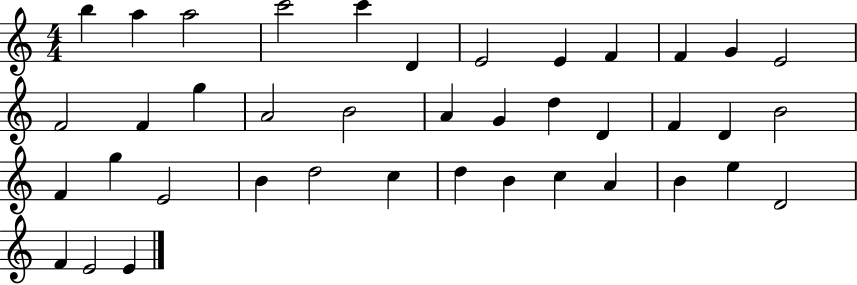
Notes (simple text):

B5/q A5/q A5/h C6/h C6/q D4/q E4/h E4/q F4/q F4/q G4/q E4/h F4/h F4/q G5/q A4/h B4/h A4/q G4/q D5/q D4/q F4/q D4/q B4/h F4/q G5/q E4/h B4/q D5/h C5/q D5/q B4/q C5/q A4/q B4/q E5/q D4/h F4/q E4/h E4/q